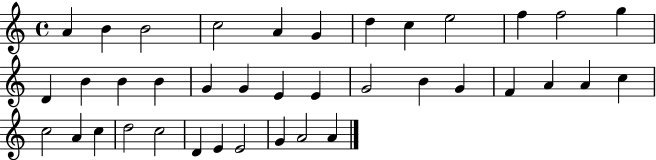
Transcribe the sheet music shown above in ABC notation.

X:1
T:
M:C
L:1/8
K:C
A2 B2 B4 | c4 A2 G2 | d2 c2 e4 | f2 f4 g2 |
D2 B2 B2 B2 | G2 G2 E2 E2 | G4 B2 G2 | F2 A2 A2 c2 |
c4 A2 c2 | d4 c4 | D2 E2 E4 | G2 A4 A2 |]